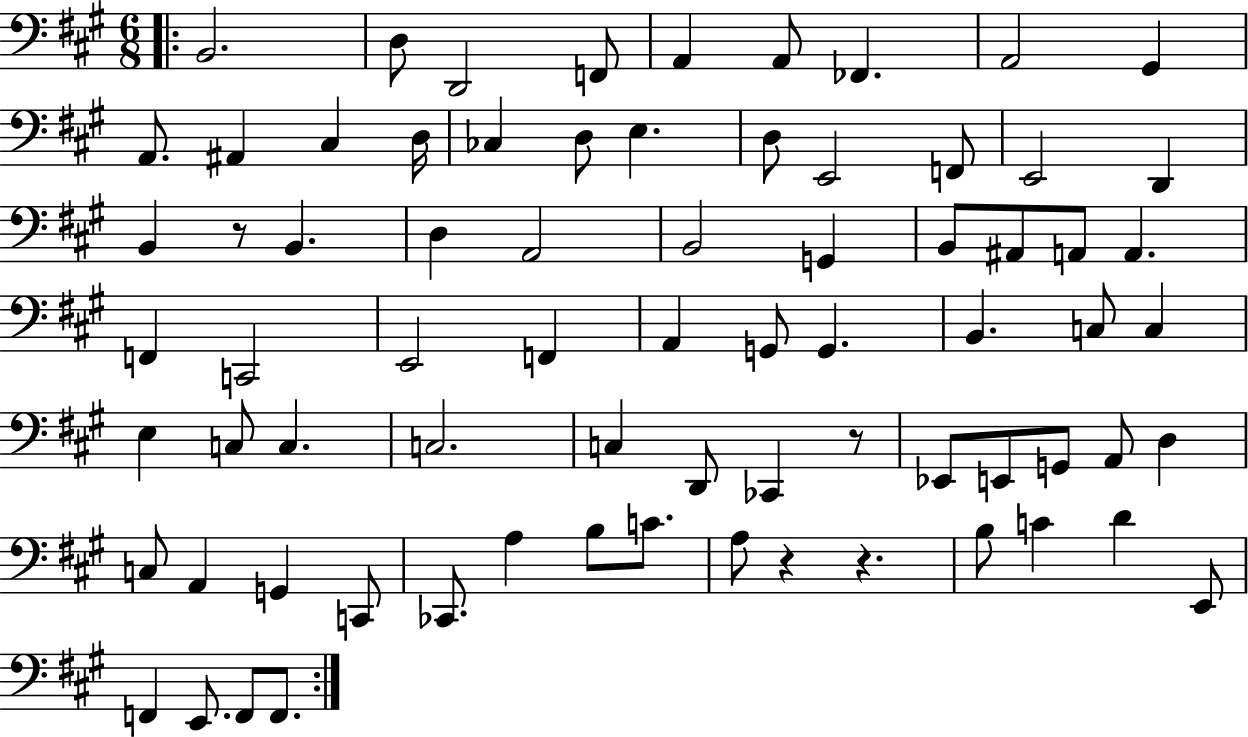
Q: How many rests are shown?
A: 4